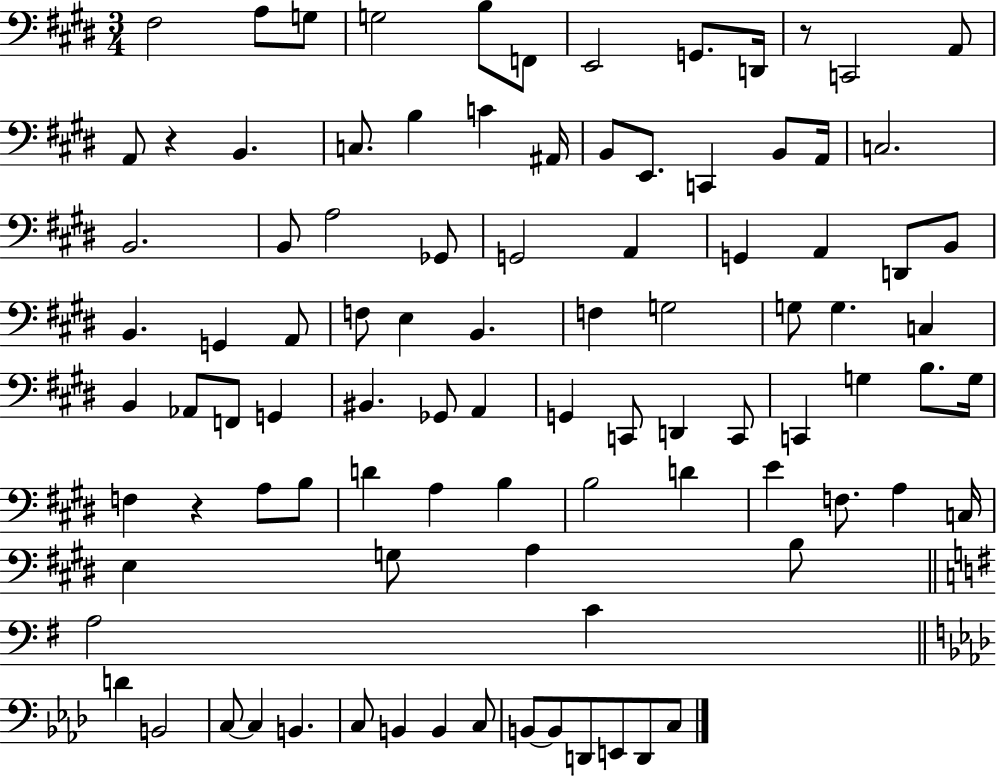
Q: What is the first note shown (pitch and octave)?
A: F#3